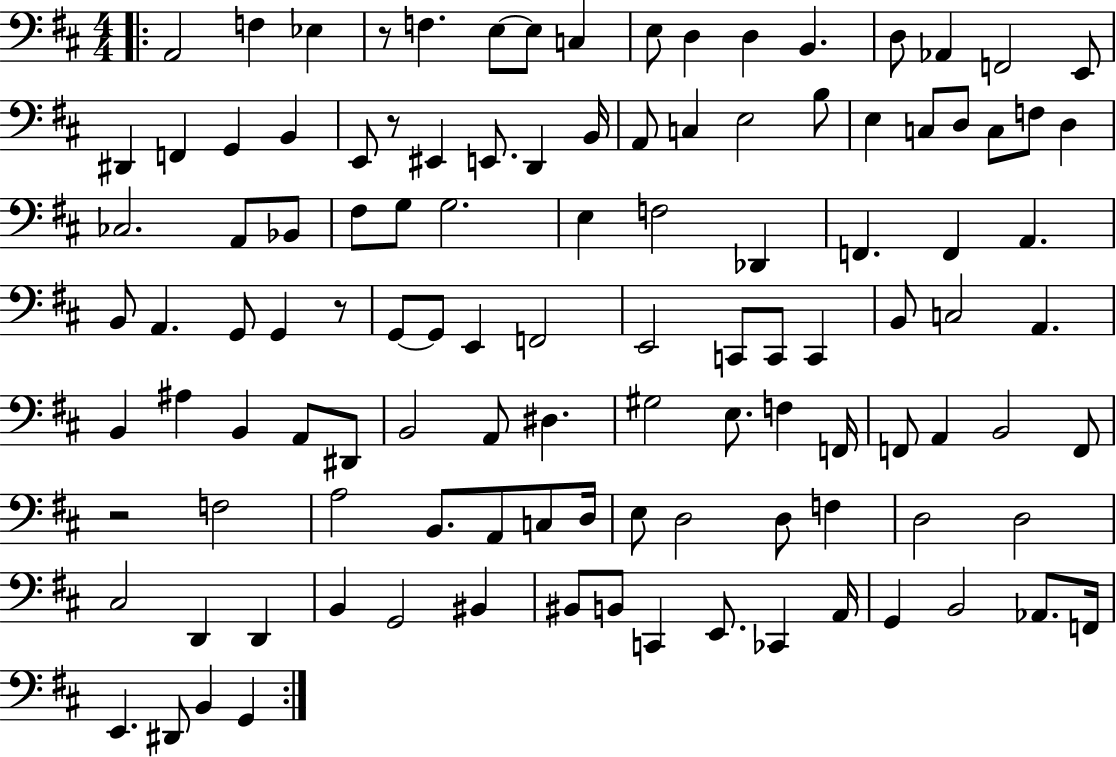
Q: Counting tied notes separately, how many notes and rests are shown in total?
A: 113